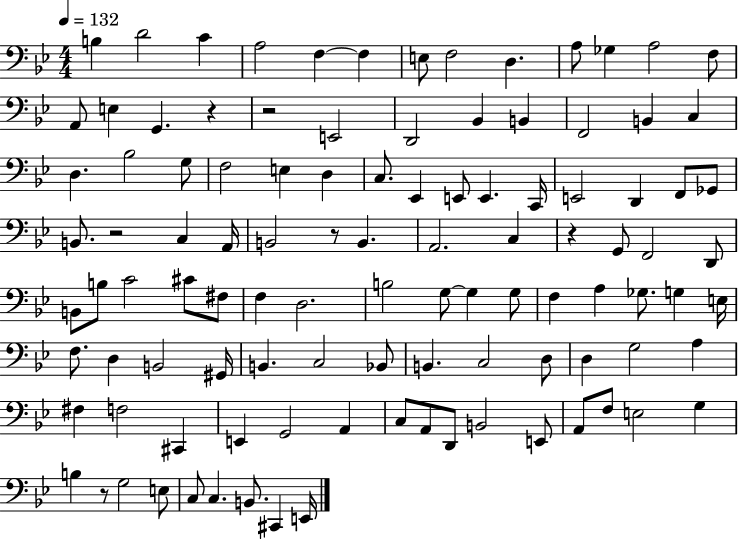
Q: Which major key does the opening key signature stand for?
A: Bb major